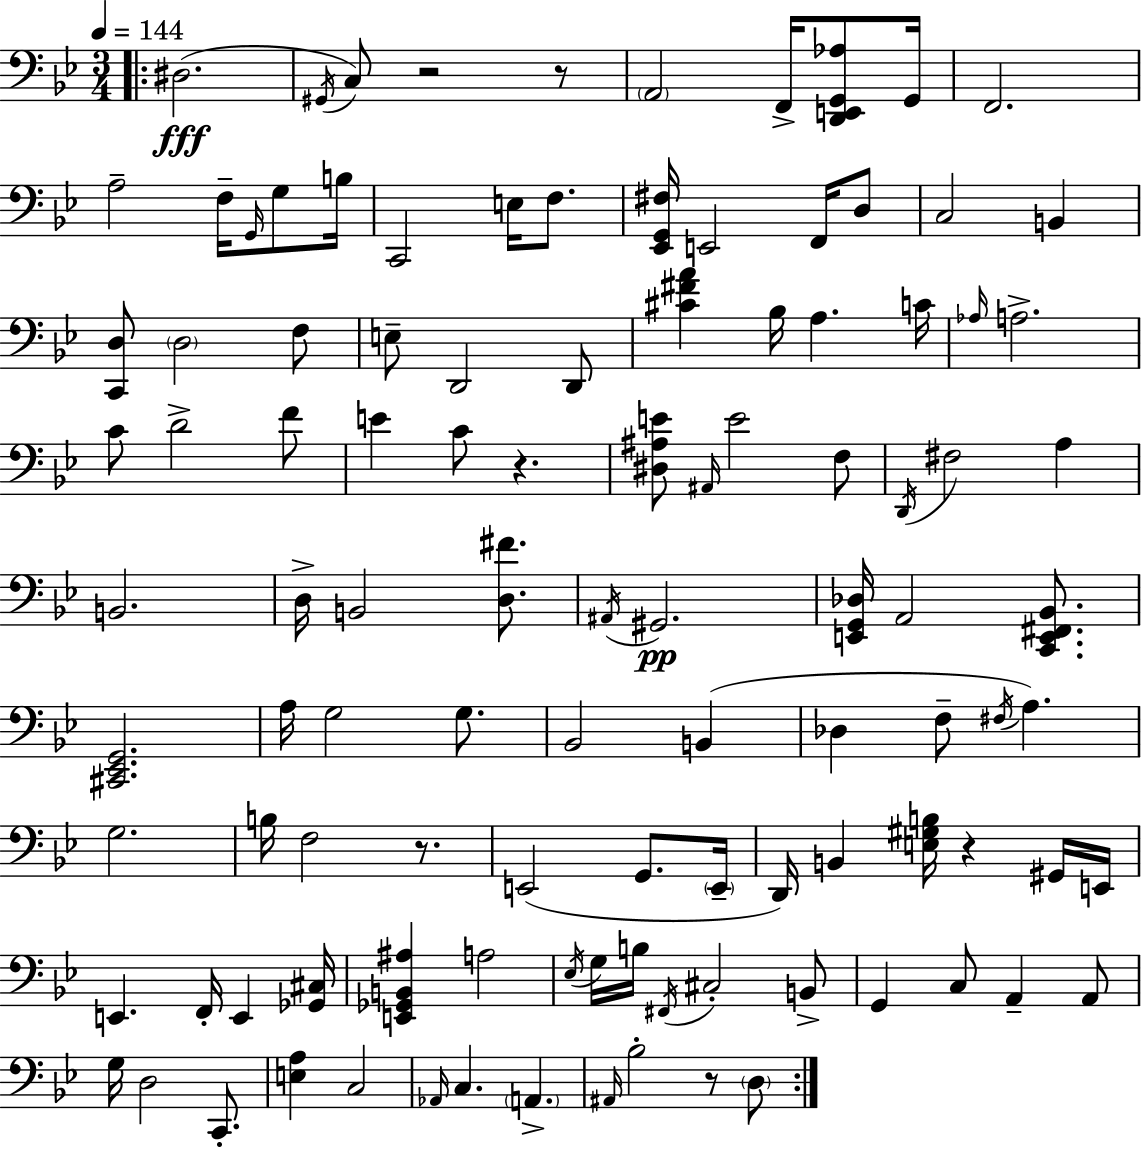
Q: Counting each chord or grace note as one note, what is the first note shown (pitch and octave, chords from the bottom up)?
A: D#3